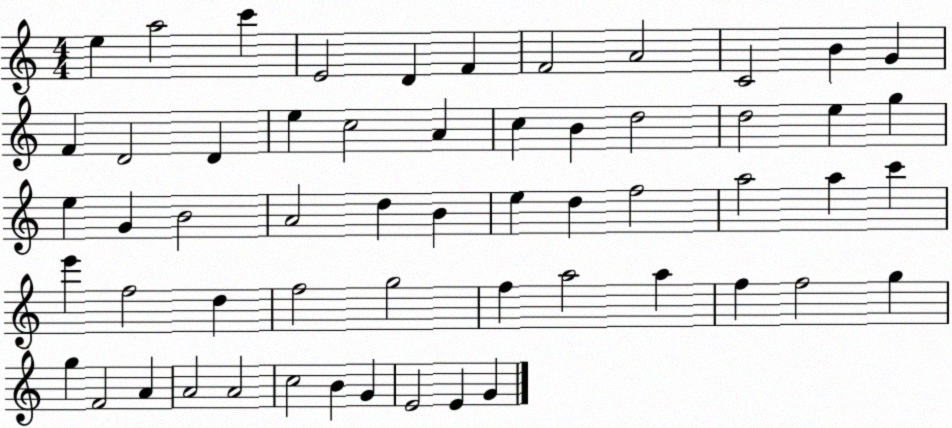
X:1
T:
M:4/4
L:1/8
K:C
e2 a4 c'2 | E4 D2 F2 | F4 A4 | C4 B2 G2 |
F2 D4 D2 | e2 c4 A2 | c2 B2 d4 | d4 e2 g2 |
e2 G2 B4 | A4 d2 B2 | e2 d2 f4 | a4 a2 c'2 |
e'2 f4 d2 | f4 g4 | f2 a4 a2 | f2 f4 g2 |
g2 F4 A2 | A4 A4 | c4 B2 G2 | E4 E2 G2 |]